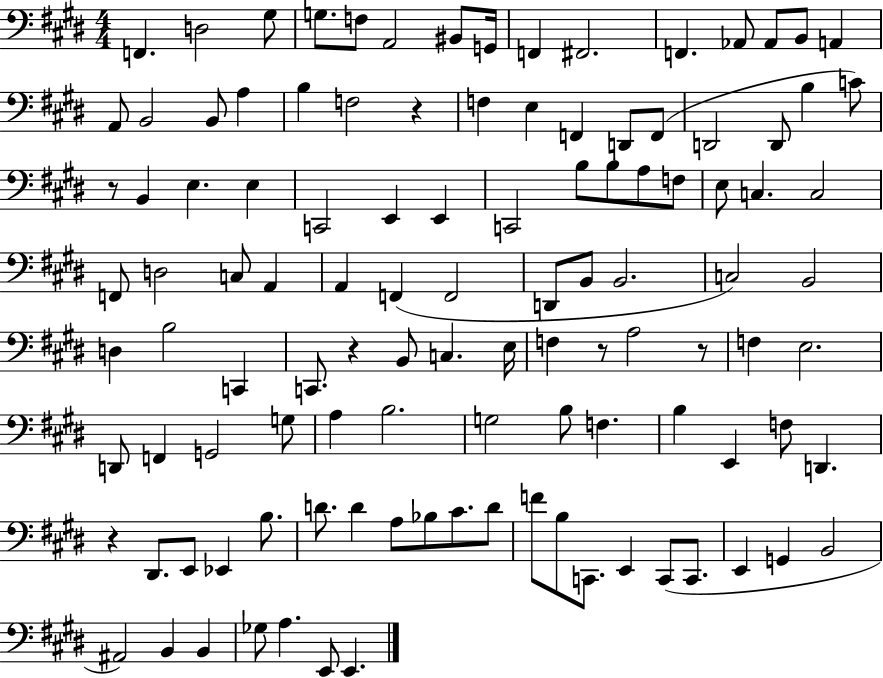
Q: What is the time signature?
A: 4/4